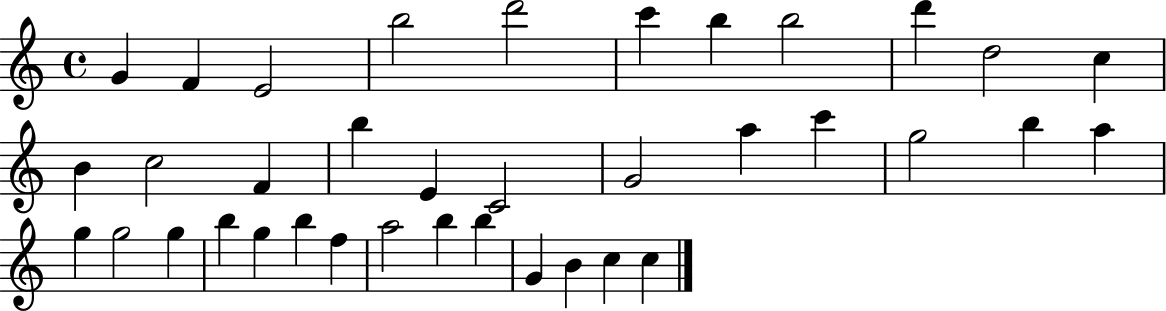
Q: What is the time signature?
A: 4/4